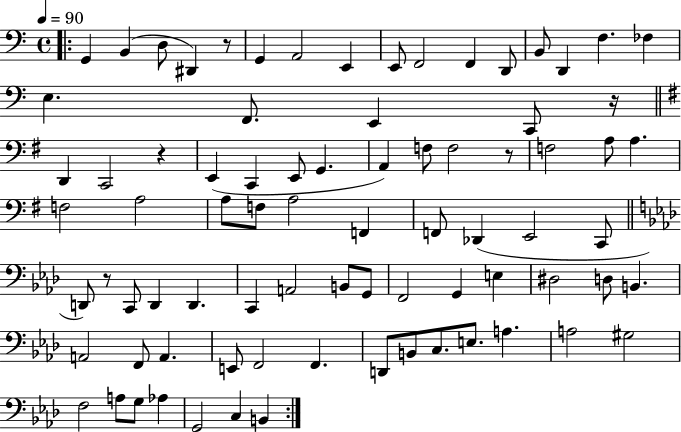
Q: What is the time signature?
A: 4/4